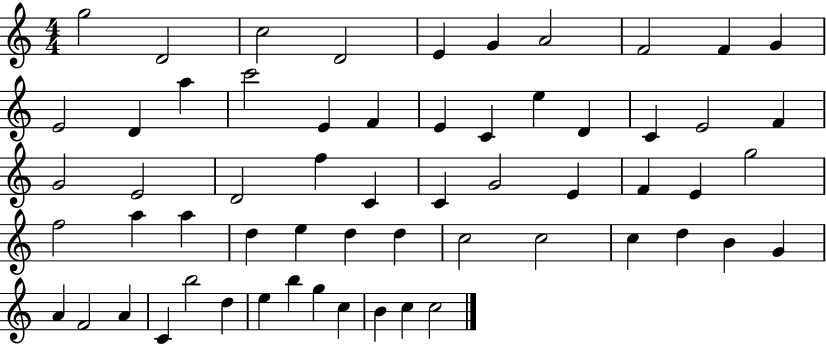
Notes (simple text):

G5/h D4/h C5/h D4/h E4/q G4/q A4/h F4/h F4/q G4/q E4/h D4/q A5/q C6/h E4/q F4/q E4/q C4/q E5/q D4/q C4/q E4/h F4/q G4/h E4/h D4/h F5/q C4/q C4/q G4/h E4/q F4/q E4/q G5/h F5/h A5/q A5/q D5/q E5/q D5/q D5/q C5/h C5/h C5/q D5/q B4/q G4/q A4/q F4/h A4/q C4/q B5/h D5/q E5/q B5/q G5/q C5/q B4/q C5/q C5/h